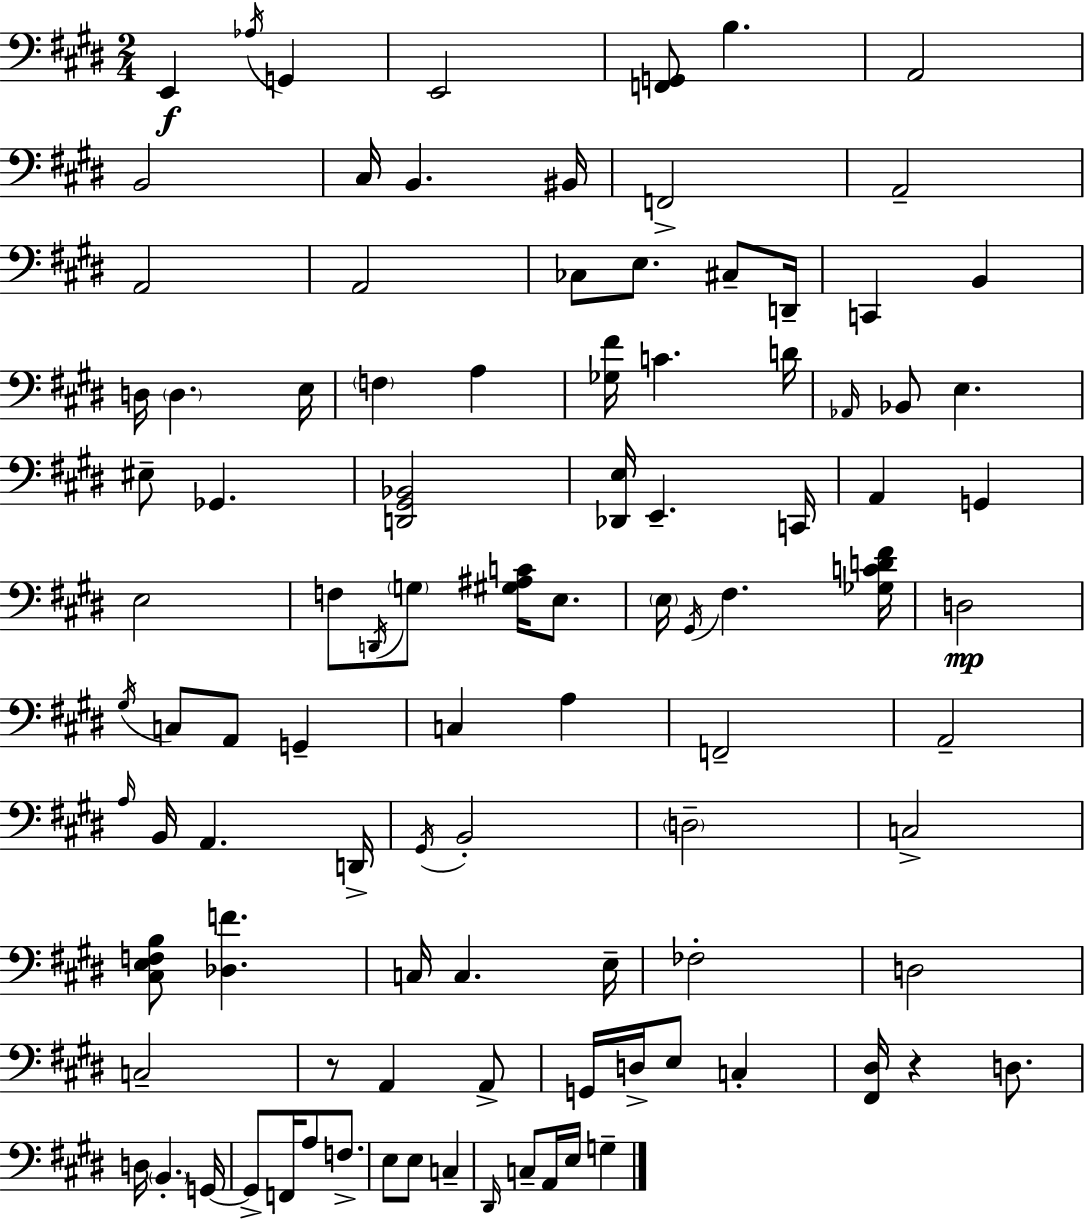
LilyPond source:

{
  \clef bass
  \numericTimeSignature
  \time 2/4
  \key e \major
  e,4\f \acciaccatura { aes16 } g,4 | e,2 | <f, g,>8 b4. | a,2 | \break b,2 | cis16 b,4. bis,16 | f,2-> | a,2-- | \break a,2 | a,2 | ces8 e8. cis8-- d,16-- | c,4 b,4 | \break d16 \parenthesize d4. e16 | \parenthesize f4 a4 | <ges fis'>16 c'4. d'16 | \grace { aes,16 } bes,8 e4. | \break eis8-- ges,4. | <d, gis, bes,>2 | <des, e>16 e,4.-- c,16 | a,4 g,4 | \break e2 | f8 \acciaccatura { d,16 } \parenthesize g8 <gis ais c'>16 e8. | \parenthesize e16 \acciaccatura { gis,16 } fis4. <ges c' d' fis'>16 | d2\mp | \break \acciaccatura { gis16 } c8 a,8 g,4-- | c4 a4 | f,2-- | a,2-- | \break \grace { a16 } b,16 a,4. d,16-> | \acciaccatura { gis,16 } b,2-. | \parenthesize d2-- | c2-> | \break <cis e f b>8 <des f'>4. | c16 c4. e16-- | fes2-. | d2 | \break c2-- | r8 a,4 a,8-> | g,16 d16-> e8 c4-. | <fis, dis>16 r4 d8. | \break d16 \parenthesize b,4.-. g,16~ | g,8-> f,16 a8 f8.-> | e8 e8 c4-- | \grace { dis,16 } c8-- a,16 e16 g4-- | \break \bar "|."
}